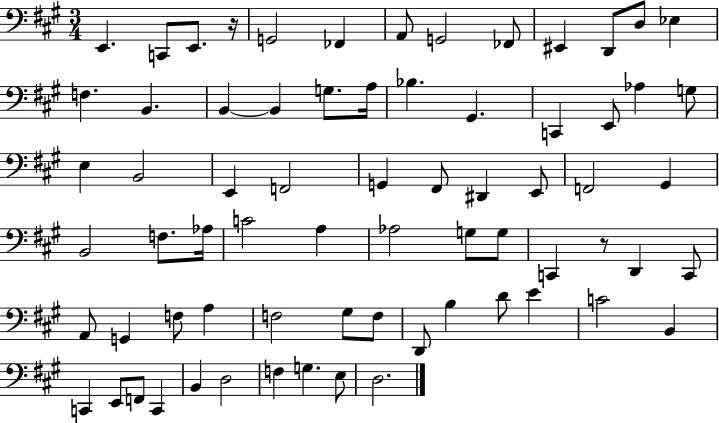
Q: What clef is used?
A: bass